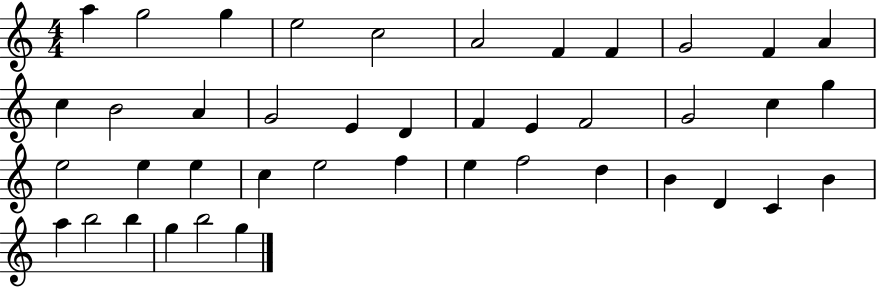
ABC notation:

X:1
T:
M:4/4
L:1/8
K:C
a2 g4 g2 | e4 c4 | A4 F2 F2 | G4 F2 A2 |
c2 B4 A2 | G4 E2 D2 | F2 E2 F4 | G4 c2 g2 |
e4 e2 e2 | c2 e4 f2 | e2 f4 d2 | B2 D2 C2 B2 |
a2 b4 b2 | g2 b4 g2 |]